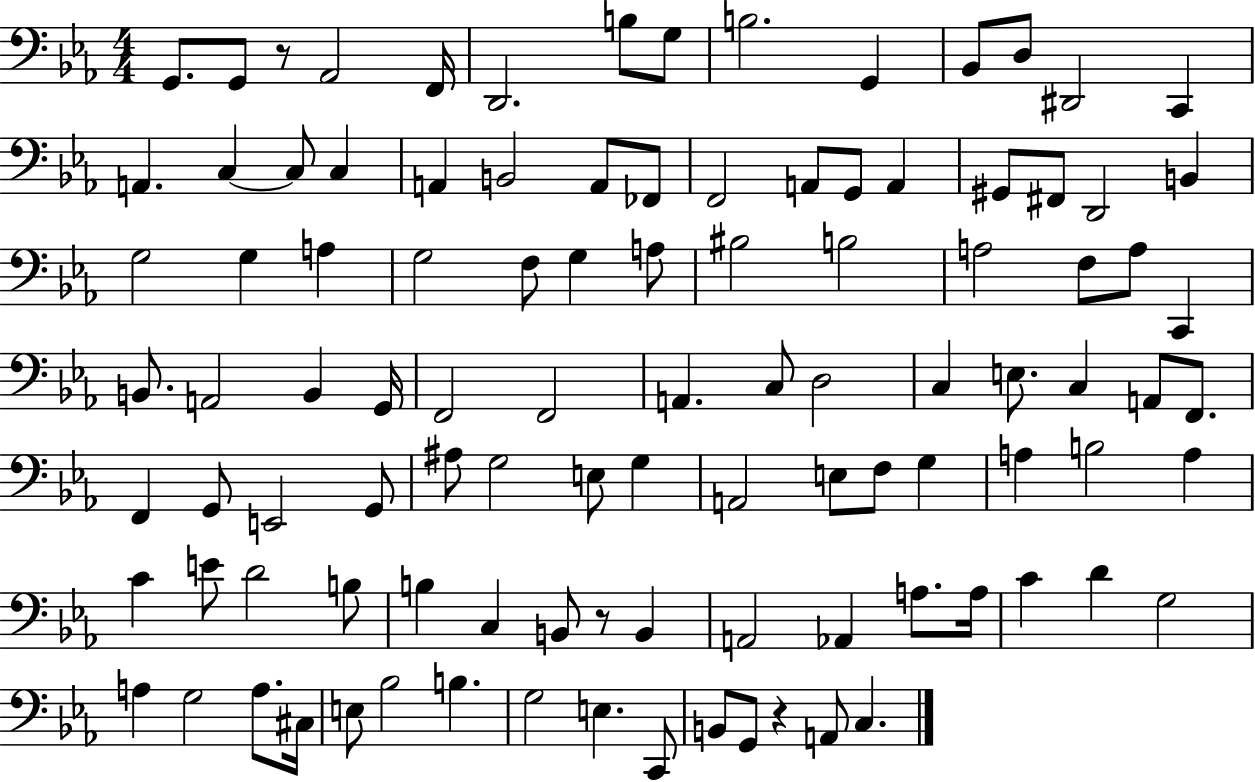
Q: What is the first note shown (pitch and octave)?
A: G2